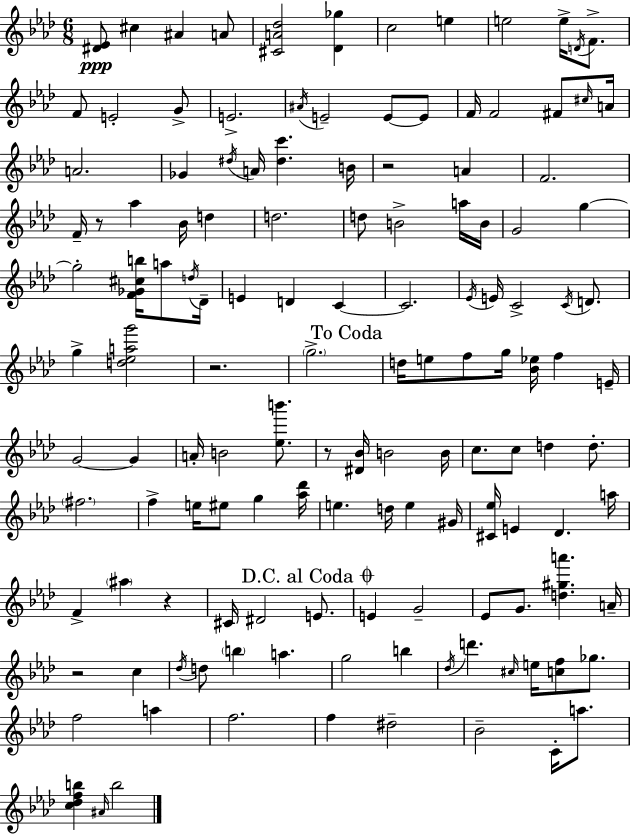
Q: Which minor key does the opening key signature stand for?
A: F minor